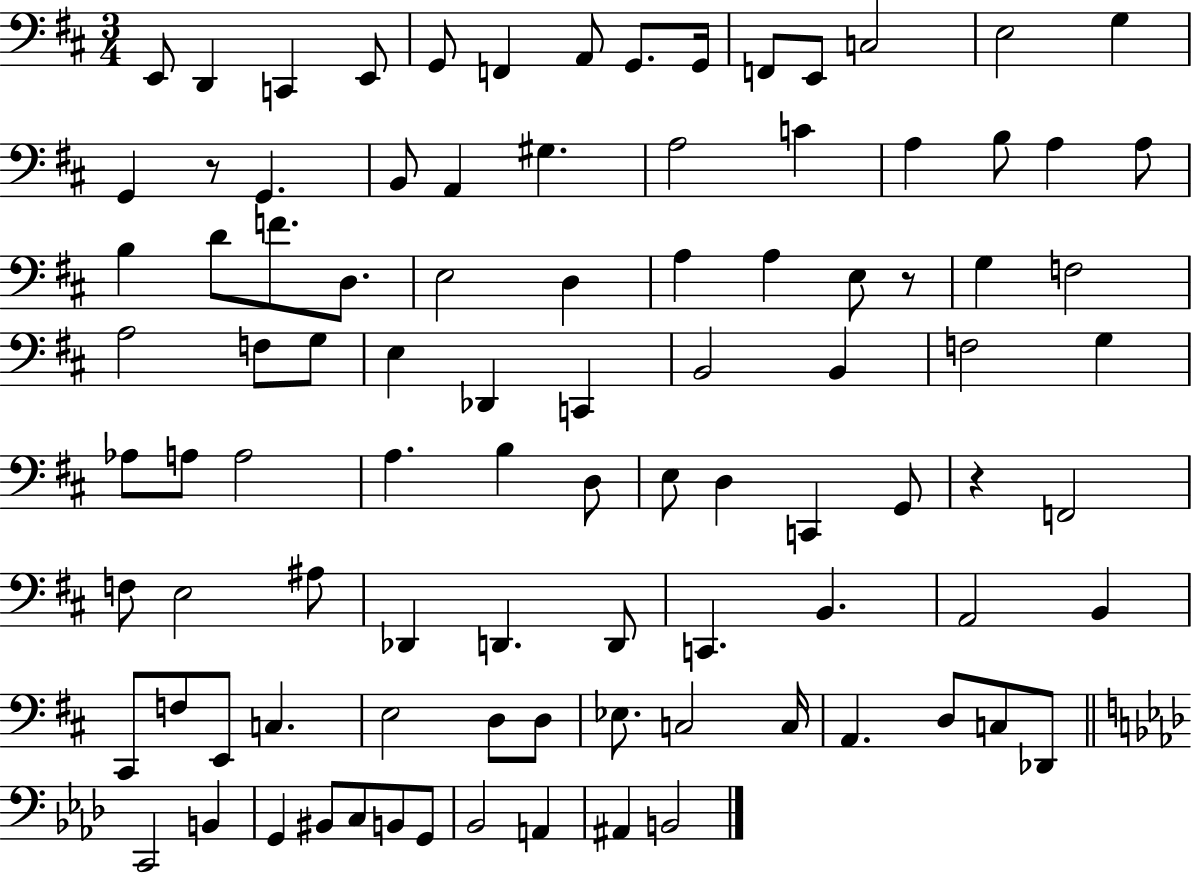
E2/e D2/q C2/q E2/e G2/e F2/q A2/e G2/e. G2/s F2/e E2/e C3/h E3/h G3/q G2/q R/e G2/q. B2/e A2/q G#3/q. A3/h C4/q A3/q B3/e A3/q A3/e B3/q D4/e F4/e. D3/e. E3/h D3/q A3/q A3/q E3/e R/e G3/q F3/h A3/h F3/e G3/e E3/q Db2/q C2/q B2/h B2/q F3/h G3/q Ab3/e A3/e A3/h A3/q. B3/q D3/e E3/e D3/q C2/q G2/e R/q F2/h F3/e E3/h A#3/e Db2/q D2/q. D2/e C2/q. B2/q. A2/h B2/q C#2/e F3/e E2/e C3/q. E3/h D3/e D3/e Eb3/e. C3/h C3/s A2/q. D3/e C3/e Db2/e C2/h B2/q G2/q B#2/e C3/e B2/e G2/e Bb2/h A2/q A#2/q B2/h